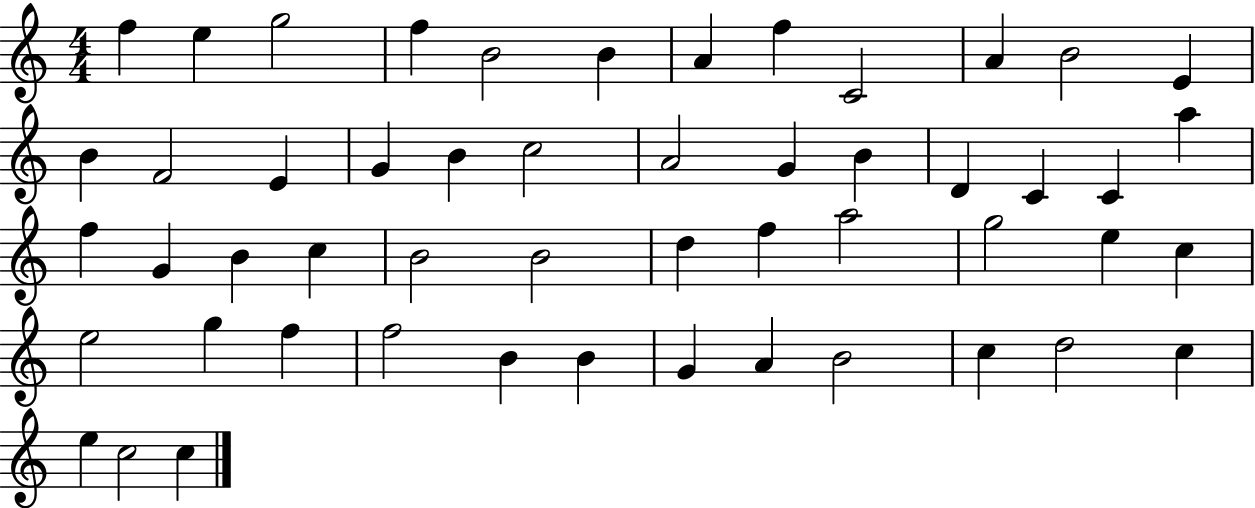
F5/q E5/q G5/h F5/q B4/h B4/q A4/q F5/q C4/h A4/q B4/h E4/q B4/q F4/h E4/q G4/q B4/q C5/h A4/h G4/q B4/q D4/q C4/q C4/q A5/q F5/q G4/q B4/q C5/q B4/h B4/h D5/q F5/q A5/h G5/h E5/q C5/q E5/h G5/q F5/q F5/h B4/q B4/q G4/q A4/q B4/h C5/q D5/h C5/q E5/q C5/h C5/q